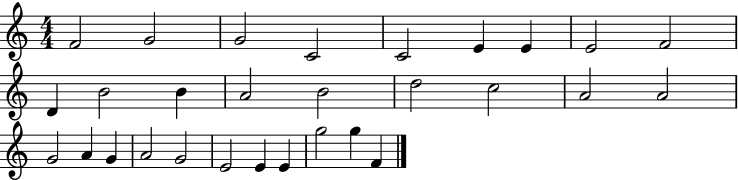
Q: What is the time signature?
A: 4/4